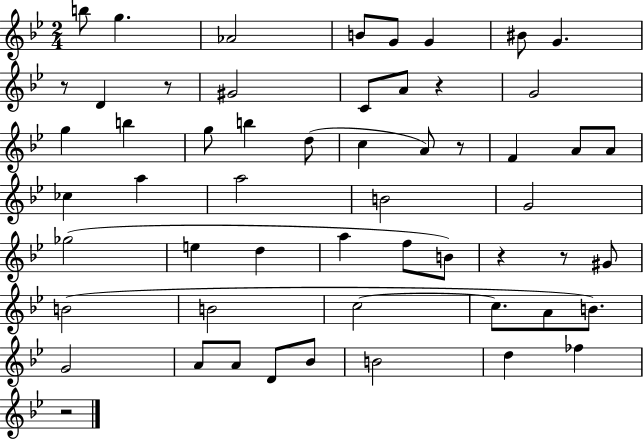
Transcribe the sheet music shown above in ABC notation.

X:1
T:
M:2/4
L:1/8
K:Bb
=b g3 | _A4 | =B G G2 | ^B G3 |
z D2 z | ^G4 | C A z2 | G4 |
g2 =b2 | g =b2 (d | c2 A) z | F2 A A |
_c2 a2 | a4 | =B4 | G4 |
(_g4 | =e2 d2 | a2 f =B) | z2 z ^G |
(=B4 | =B4 | c4- | c3/2 A =B3/2) |
G4 | A A D B | =B4 | d2 _f2 |
z4 |]